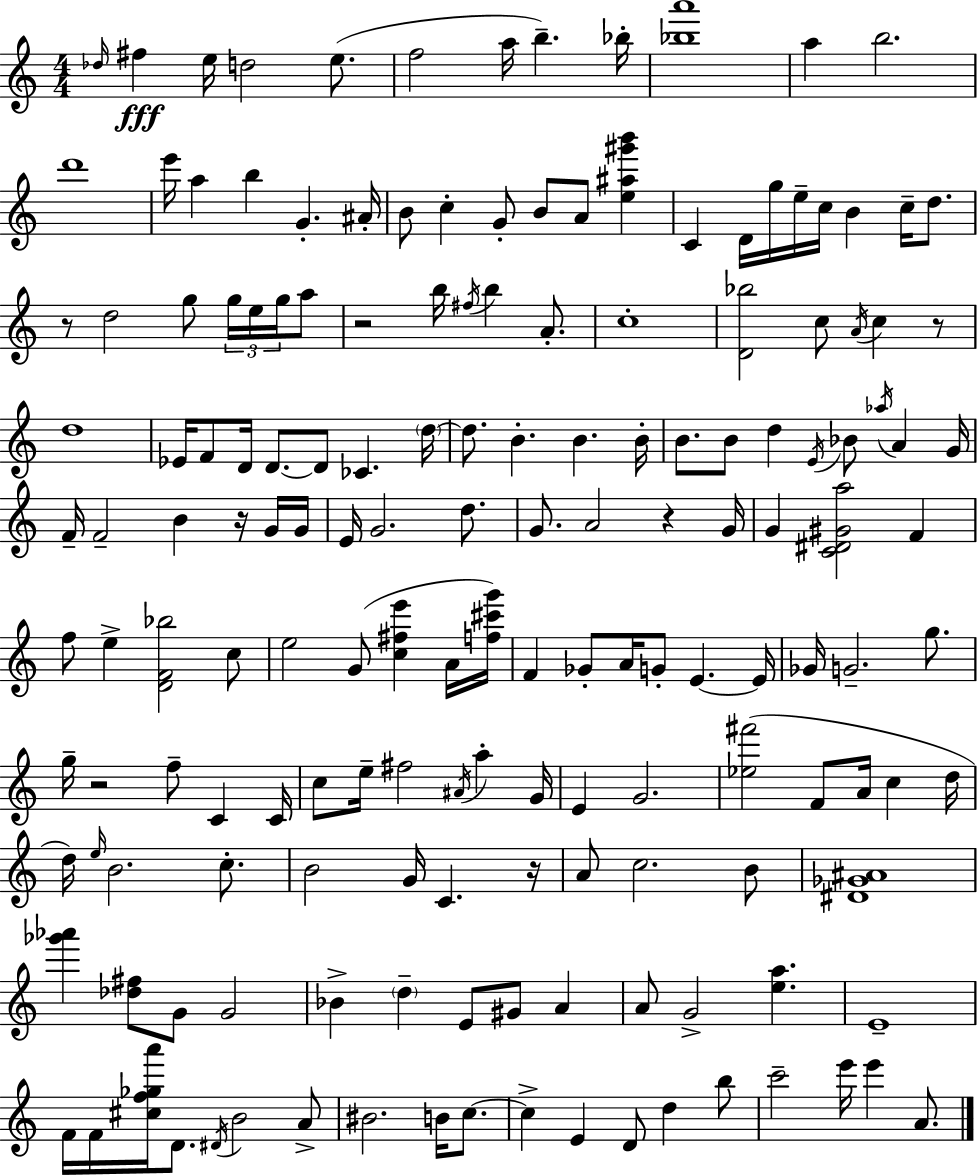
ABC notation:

X:1
T:
M:4/4
L:1/8
K:C
{_d/2} !fff!^f2 e/2 =d4 (e3/2 | f4 a/2 !tenuto!b3) ._b/2 | [_ba']8 | a2 b6 |
d'8 | e'/2 a2 b2 .G3 .^A/2 | B .c2 .G B A [e^a^g'b']2 | C2 D/2 g/2 !tenuto!e/2 c/2 B2 !tenuto!c/2 d3/2 |
z d4 g (3g/2 e/2 g/2 a | z4 b/2 {/^f/2} b2 .A3/2 | .c8 | [D_b]4 c {/A/2} c2 z |
d8 | _E/2 F D/2 D3/2- D _C3 d/2- | d3/2 .B3 B3 .B/2 | B3/2 B d2 {/E/2} _B {/_a/2} =A2 G/2 |
!tenuto!F/2 !tenuto!F4 B2 z/2 G/2 G/2 | E/2 G6 d3/2 | G3/2 A4 z2 G/2 | G2 [C^D^Ga]4 F2 |
f !accent!e2 [DF_b]4 c | e4 (G [c^fe']2 A/2 [=f^c'g']/2) | F2 ._G A/2 .=G E3- E/2 | _G/2 !tenuto!=G6 =g3/2 |
!tenuto!g/2 z4 !tenuto!f C2 C/2 | c !tenuto!e/2 ^f4 {/^A/2} .=a2 G/2 | E2 G6 | ([_e^f']4 =F A/2 c2 d/2 |
d/2) {e/2} B6 .c3/2 | B4 G/2 C3 z/2 | A c6 B | [^D_G^A]8 |
[_g'_a']2 [_d^f] =G =G4 | !accent!_B2 !tenuto!d2 E ^G A2 | A !accent!G4 [ea]3 | !tenuto!E8 |
F/2 F/2 [^cf_ga']/2 D3/2 {/^D/2} B4 !accent!A | ^B6 =B/2 c3/2- | !accent!c2 E2 D d2 b | !tenuto!c'4 e'/2 e'2 A3/2 |]